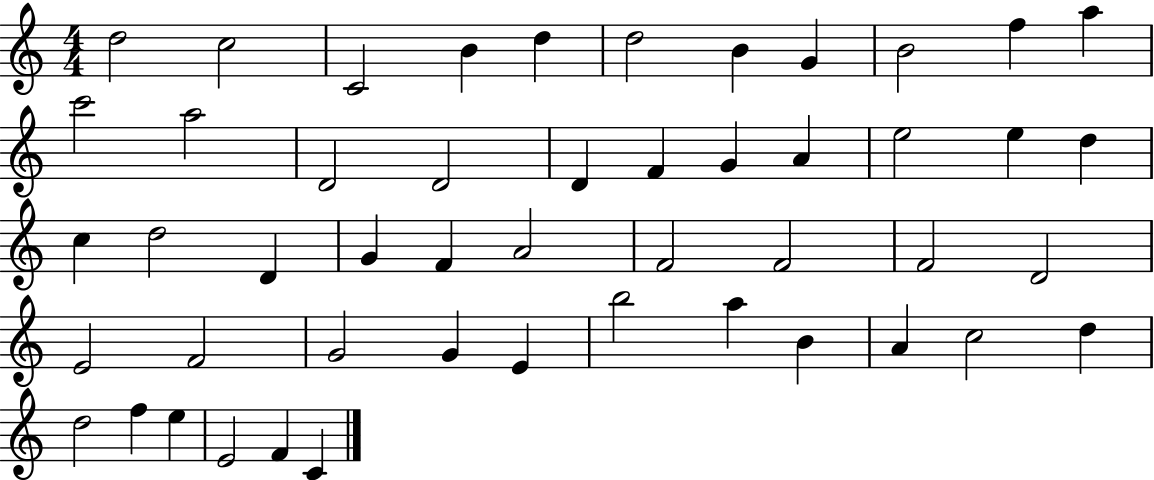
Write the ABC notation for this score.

X:1
T:
M:4/4
L:1/8
K:C
d4 c4 | C4 B2 d2 | d4 B2 G2 | B4 f2 a2 |
c'4 a4 | D4 D4 | D2 F2 G2 A2 | e4 e2 d2 |
c2 d4 D2 | G2 F2 A4 | F4 F4 | F4 D4 |
E4 F4 | G4 G2 E2 | b4 a2 B2 | A2 c4 d2 |
d4 f2 e2 | E4 F2 C2 |]